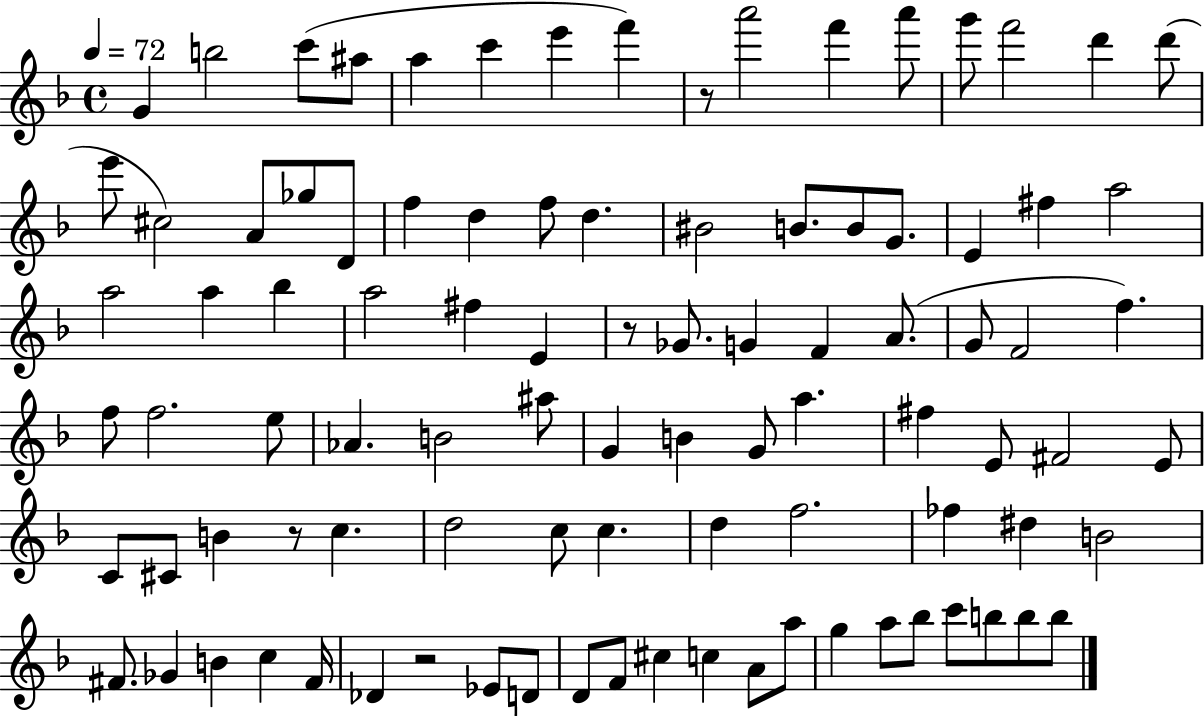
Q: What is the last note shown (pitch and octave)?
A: B5